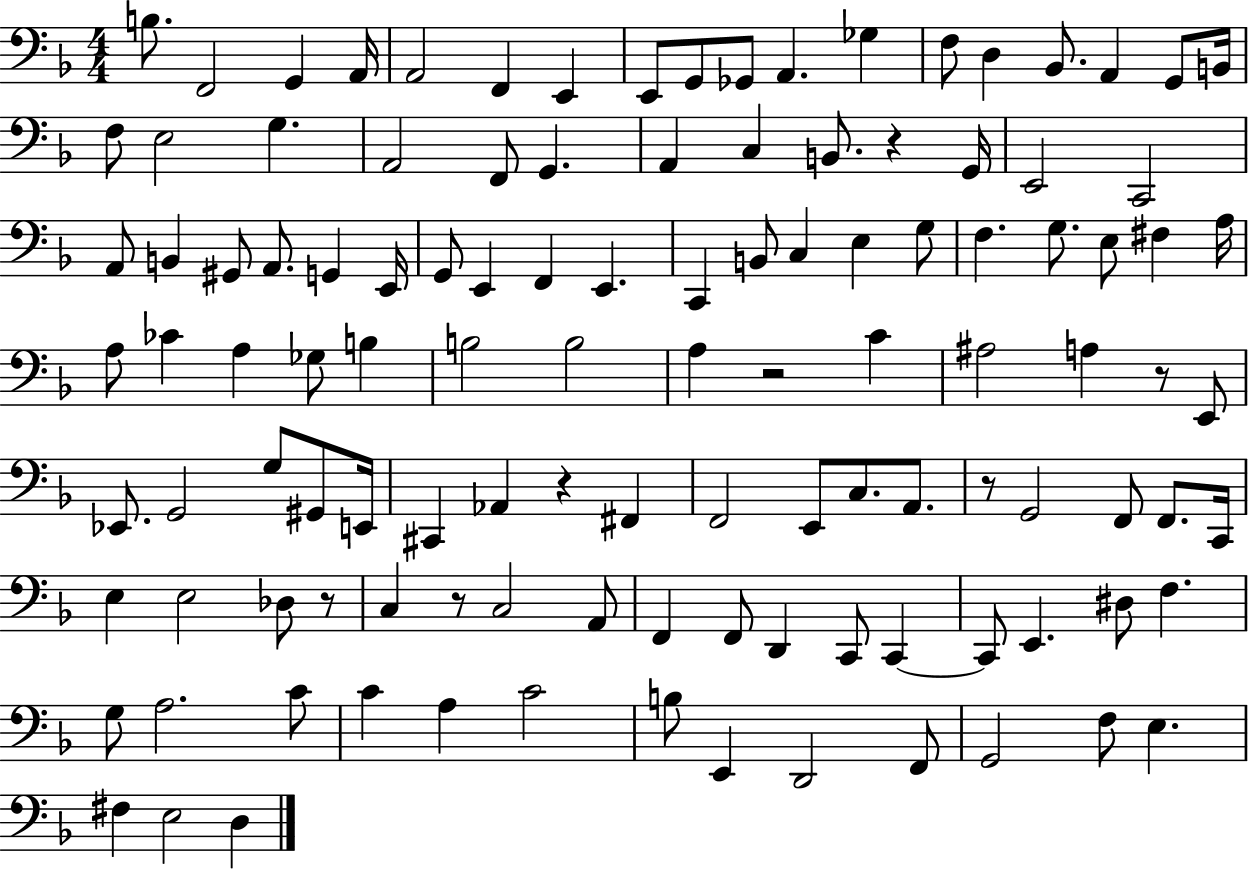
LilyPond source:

{
  \clef bass
  \numericTimeSignature
  \time 4/4
  \key f \major
  b8. f,2 g,4 a,16 | a,2 f,4 e,4 | e,8 g,8 ges,8 a,4. ges4 | f8 d4 bes,8. a,4 g,8 b,16 | \break f8 e2 g4. | a,2 f,8 g,4. | a,4 c4 b,8. r4 g,16 | e,2 c,2 | \break a,8 b,4 gis,8 a,8. g,4 e,16 | g,8 e,4 f,4 e,4. | c,4 b,8 c4 e4 g8 | f4. g8. e8 fis4 a16 | \break a8 ces'4 a4 ges8 b4 | b2 b2 | a4 r2 c'4 | ais2 a4 r8 e,8 | \break ees,8. g,2 g8 gis,8 e,16 | cis,4 aes,4 r4 fis,4 | f,2 e,8 c8. a,8. | r8 g,2 f,8 f,8. c,16 | \break e4 e2 des8 r8 | c4 r8 c2 a,8 | f,4 f,8 d,4 c,8 c,4~ | c,8 e,4. dis8 f4. | \break g8 a2. c'8 | c'4 a4 c'2 | b8 e,4 d,2 f,8 | g,2 f8 e4. | \break fis4 e2 d4 | \bar "|."
}